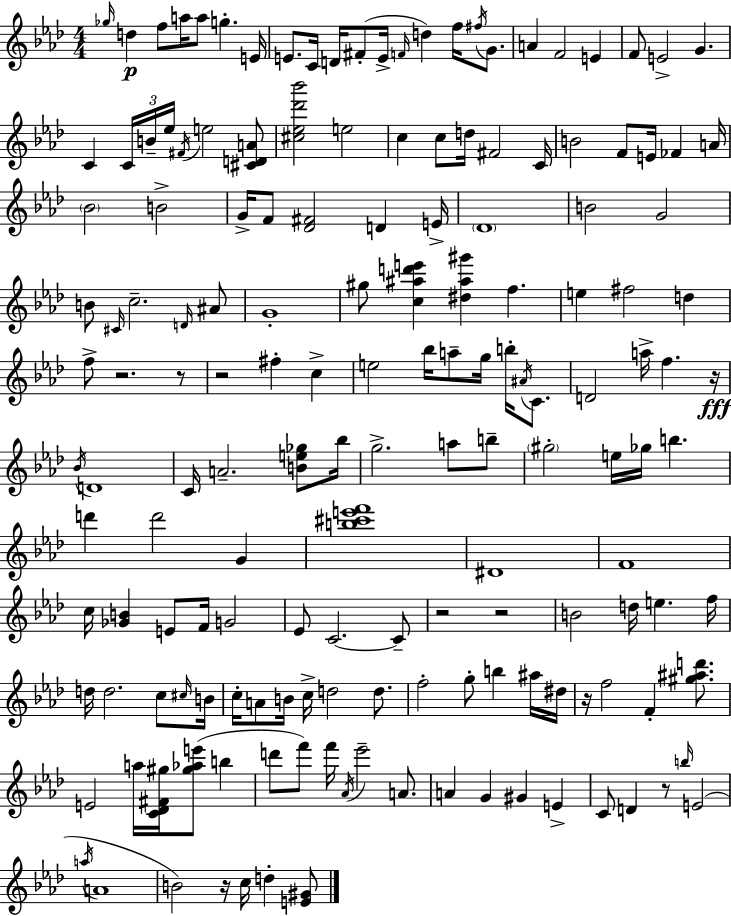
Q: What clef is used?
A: treble